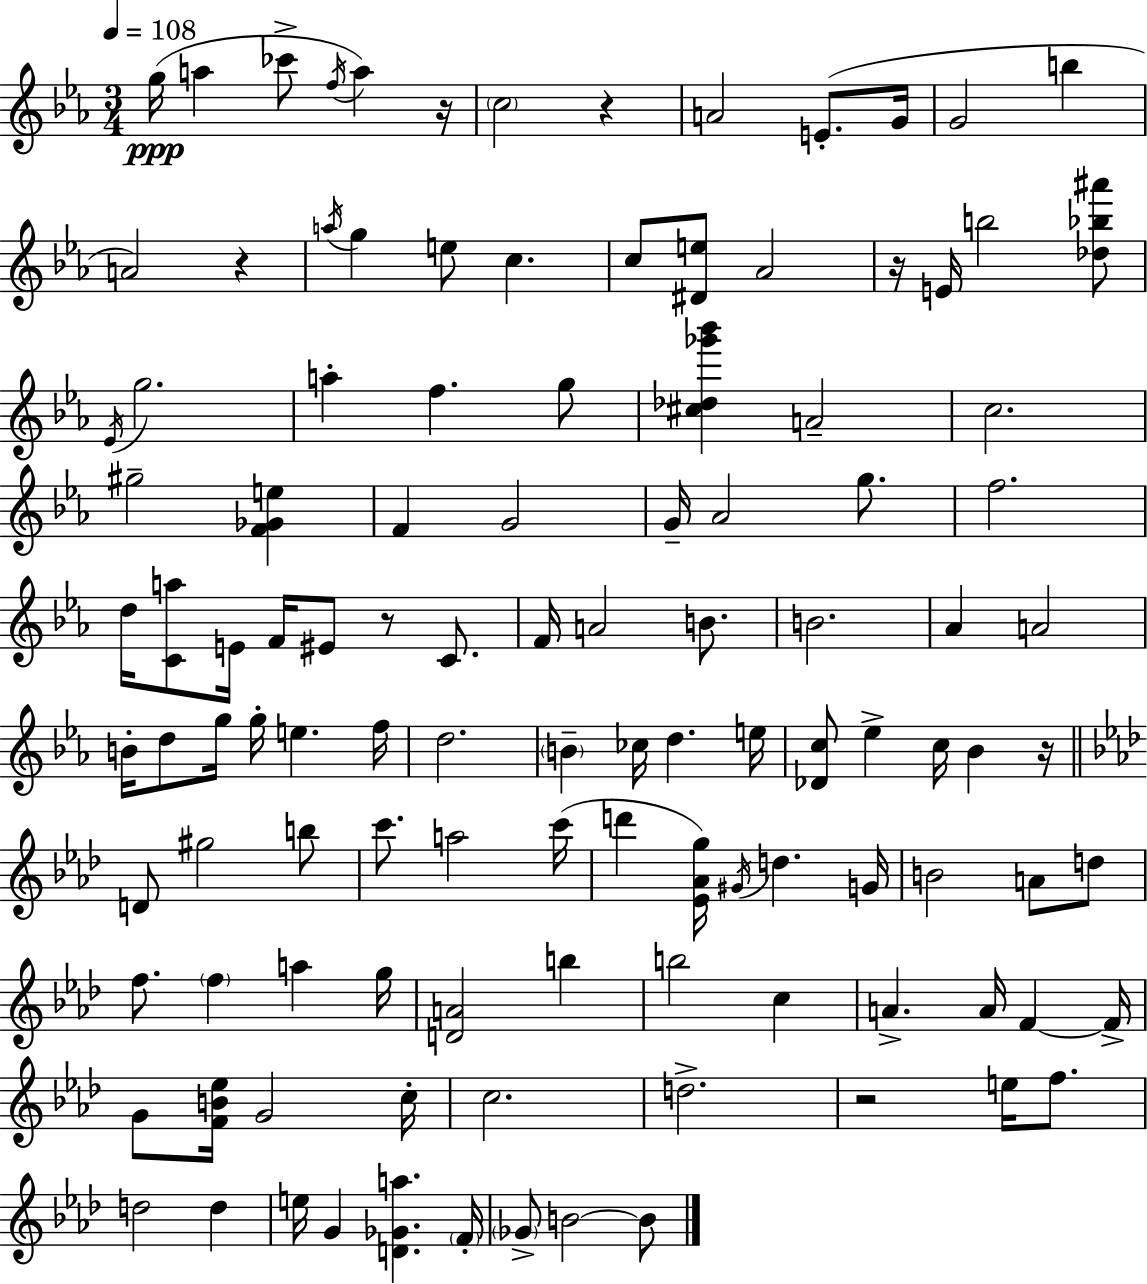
{
  \clef treble
  \numericTimeSignature
  \time 3/4
  \key ees \major
  \tempo 4 = 108
  g''16(\ppp a''4 ces'''8-> \acciaccatura { f''16 }) a''4 r16 | \parenthesize c''2 r4 | a'2 e'8.-.( g'16 | g'2 b''4 | \break a'2) r4 | \acciaccatura { a''16 } g''4 e''8 c''4. | c''8 <dis' e''>8 aes'2 | r16 e'16 b''2 <des'' bes'' ais'''>8 | \break \acciaccatura { ees'16 } g''2. | a''4-. f''4. g''8 | <cis'' des'' ges''' bes'''>4 a'2-- | c''2. | \break gis''2-- <f' ges' e''>4 | f'4 g'2 | g'16-- aes'2 g''8. | f''2. | \break d''16 <c' a''>8 e'16 f'16 eis'8 r8 c'8. | f'16 a'2 b'8. | b'2. | aes'4 a'2 | \break b'16-. d''8 g''16 g''16-. e''4. f''16 | d''2. | \parenthesize b'4-- ces''16 d''4. e''16 | <des' c''>8 ees''4-> c''16 bes'4 r16 | \break \bar "||" \break \key aes \major d'8 gis''2 b''8 | c'''8. a''2 c'''16( | d'''4 <ees' aes' g''>16) \acciaccatura { gis'16 } d''4. g'16 | b'2 a'8 d''8 | \break f''8. \parenthesize f''4 a''4 g''16 | <d' a'>2 b''4 | b''2 c''4 | a'4.-> a'16 f'4~ f'16-> | \break g'8 <f' b' ees''>16 g'2 c''16-. | c''2. | d''2.-> | r2 e''16 f''8. | \break d''2 d''4 | e''16 g'4 <d' ges' a''>4. \parenthesize f'16-. | \parenthesize ges'8-> b'2~ b'8 | \bar "|."
}